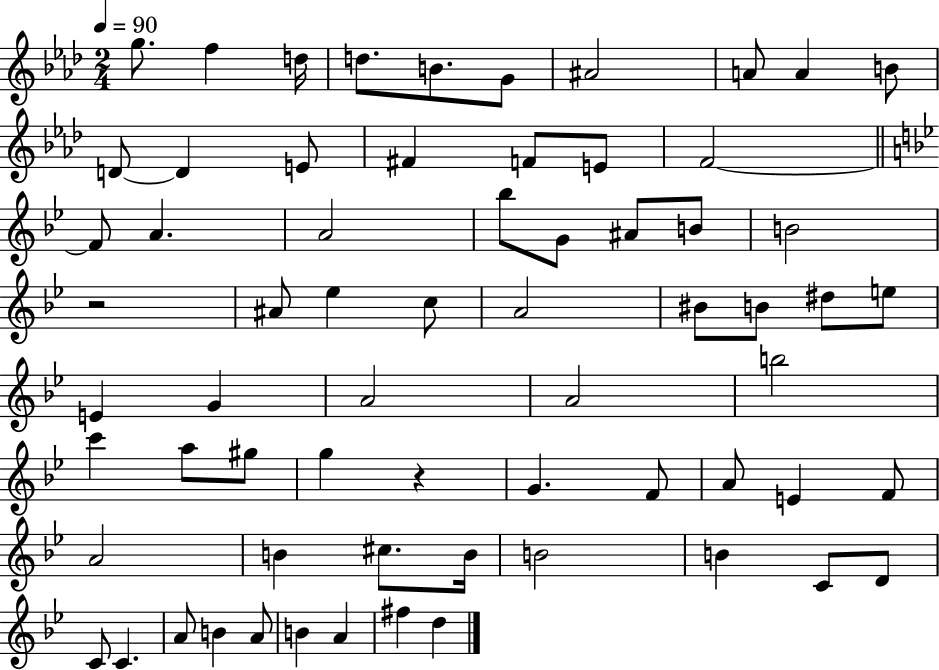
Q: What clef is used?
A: treble